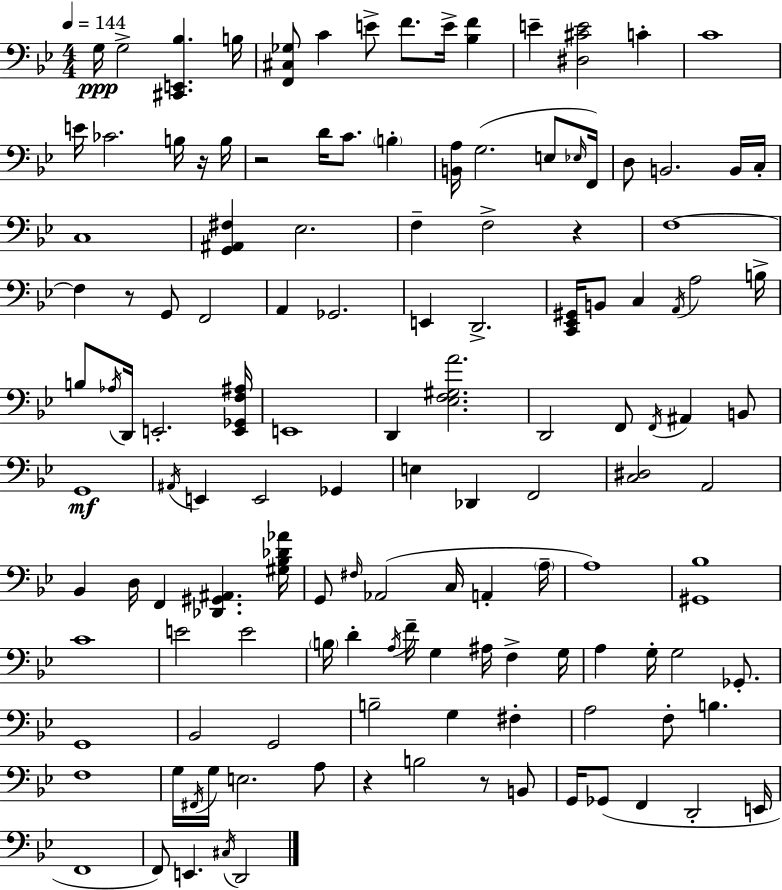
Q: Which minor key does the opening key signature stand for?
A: G minor